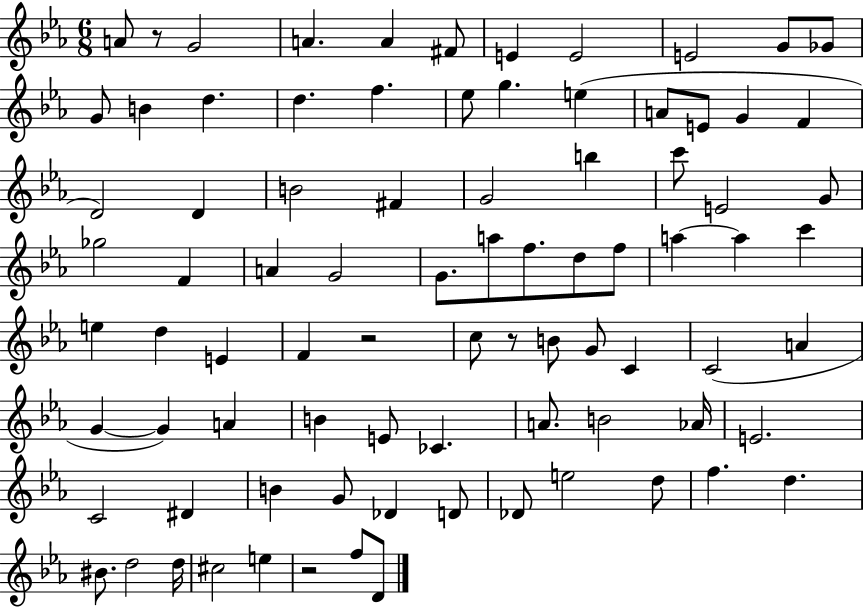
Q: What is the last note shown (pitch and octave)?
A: D4